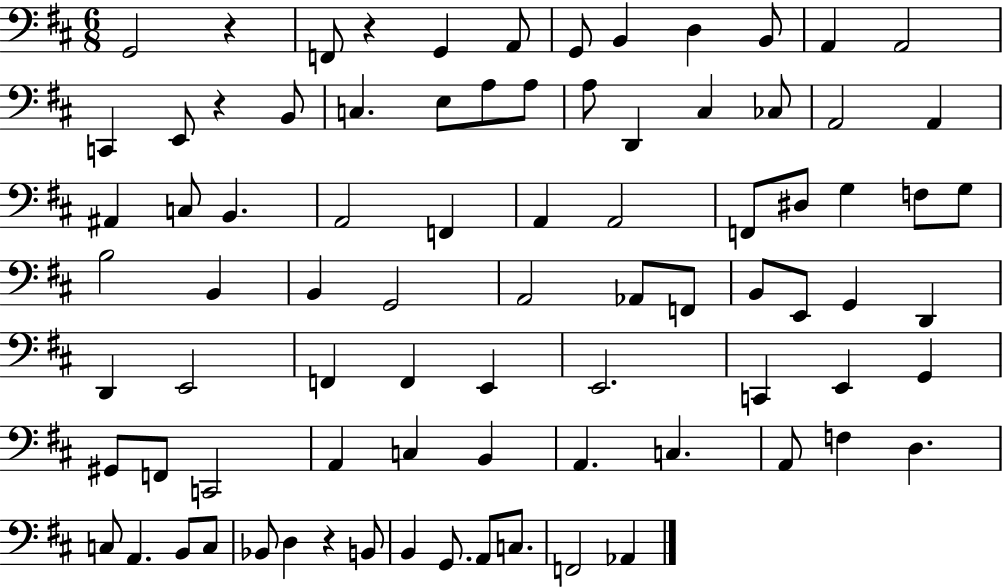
{
  \clef bass
  \numericTimeSignature
  \time 6/8
  \key d \major
  g,2 r4 | f,8 r4 g,4 a,8 | g,8 b,4 d4 b,8 | a,4 a,2 | \break c,4 e,8 r4 b,8 | c4. e8 a8 a8 | a8 d,4 cis4 ces8 | a,2 a,4 | \break ais,4 c8 b,4. | a,2 f,4 | a,4 a,2 | f,8 dis8 g4 f8 g8 | \break b2 b,4 | b,4 g,2 | a,2 aes,8 f,8 | b,8 e,8 g,4 d,4 | \break d,4 e,2 | f,4 f,4 e,4 | e,2. | c,4 e,4 g,4 | \break gis,8 f,8 c,2 | a,4 c4 b,4 | a,4. c4. | a,8 f4 d4. | \break c8 a,4. b,8 c8 | bes,8 d4 r4 b,8 | b,4 g,8. a,8 c8. | f,2 aes,4 | \break \bar "|."
}